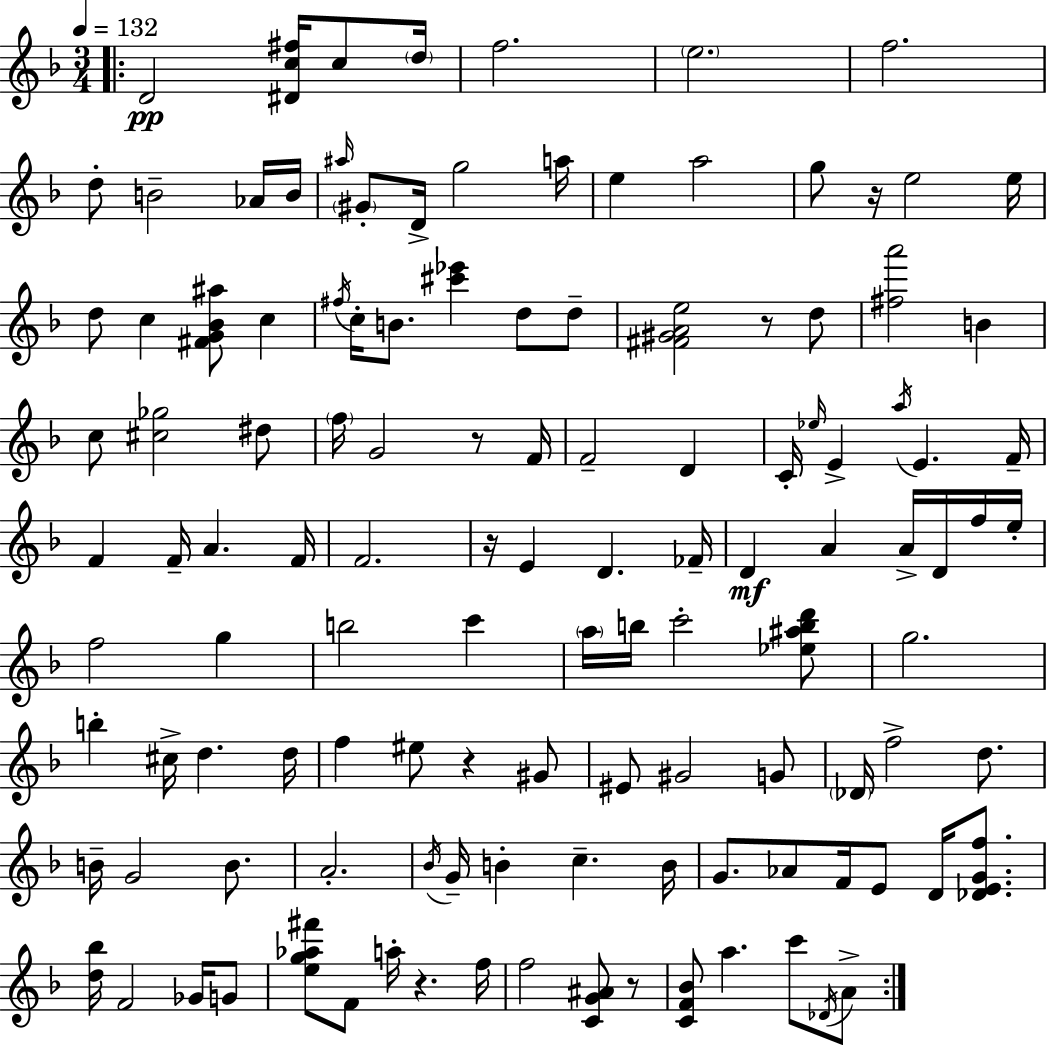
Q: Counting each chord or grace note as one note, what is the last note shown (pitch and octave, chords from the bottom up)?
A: A4